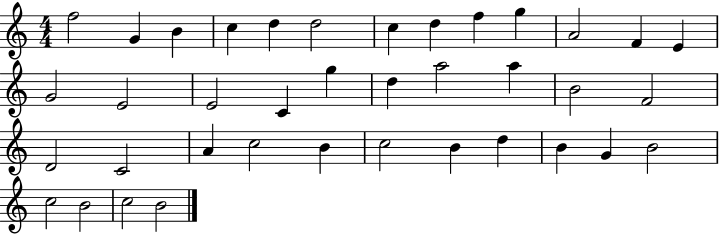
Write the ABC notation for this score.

X:1
T:
M:4/4
L:1/8
K:C
f4 G2 B2 | c2 d2 d4 | c2 d2 f2 g2 | A4 F2 E2 |
G4 E4 | E4 C2 g2 | d2 a4 a2 | B4 F4 |
D4 C4 | A2 c4 B2 | c4 B2 d2 | B2 G2 B4 |
c4 B4 | c4 B4 |]